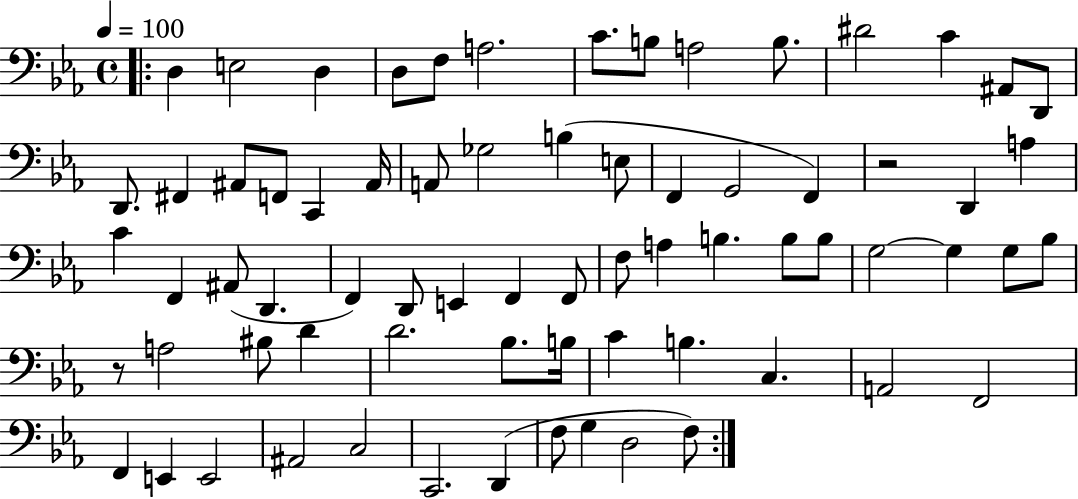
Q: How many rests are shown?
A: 2